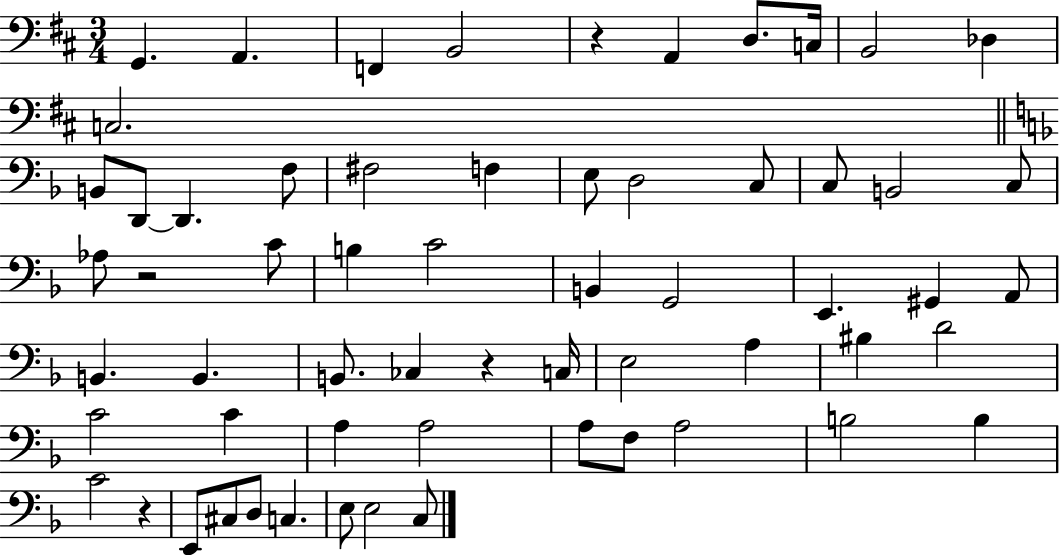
{
  \clef bass
  \numericTimeSignature
  \time 3/4
  \key d \major
  g,4. a,4. | f,4 b,2 | r4 a,4 d8. c16 | b,2 des4 | \break c2. | \bar "||" \break \key f \major b,8 d,8~ d,4. f8 | fis2 f4 | e8 d2 c8 | c8 b,2 c8 | \break aes8 r2 c'8 | b4 c'2 | b,4 g,2 | e,4. gis,4 a,8 | \break b,4. b,4. | b,8. ces4 r4 c16 | e2 a4 | bis4 d'2 | \break c'2 c'4 | a4 a2 | a8 f8 a2 | b2 b4 | \break c'2 r4 | e,8 cis8 d8 c4. | e8 e2 c8 | \bar "|."
}